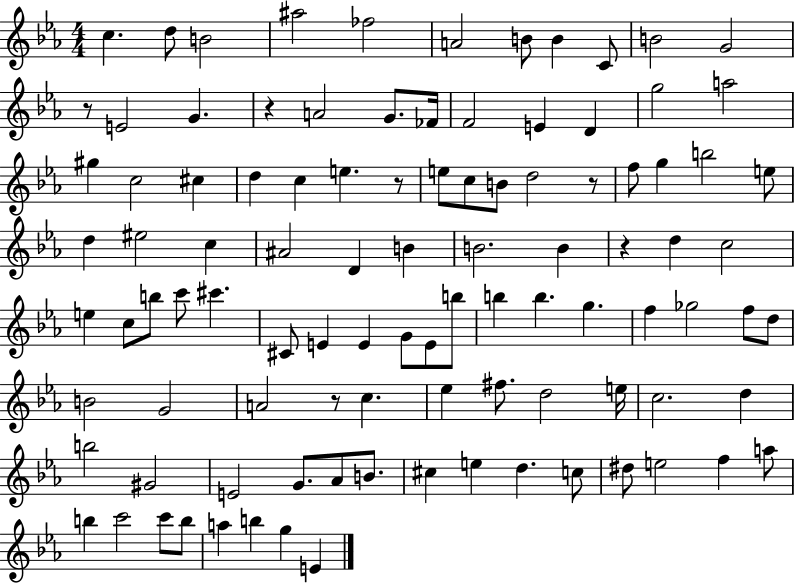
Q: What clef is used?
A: treble